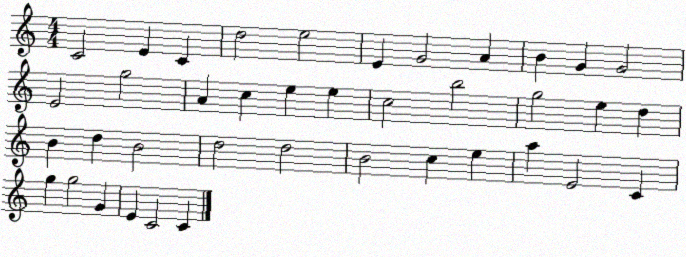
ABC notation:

X:1
T:
M:4/4
L:1/8
K:C
C4 E2 C2 | d4 e4 | E2 G4 A2 | B2 G2 G4 |
E4 g4 | A2 c2 e2 e2 | c4 b4 | g4 e2 d2 |
B2 d2 B4 | d4 d4 | B4 c2 e2 | a2 E4 C2 |
g2 g4 G2 | E2 C4 C2 |]